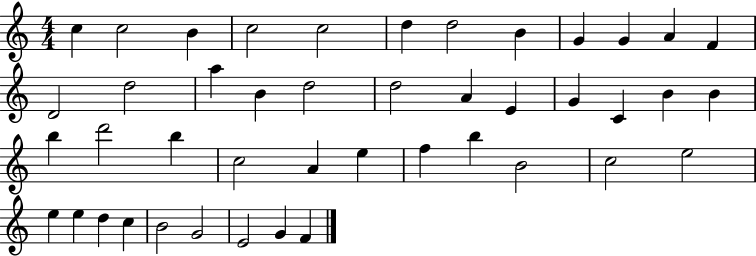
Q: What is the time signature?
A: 4/4